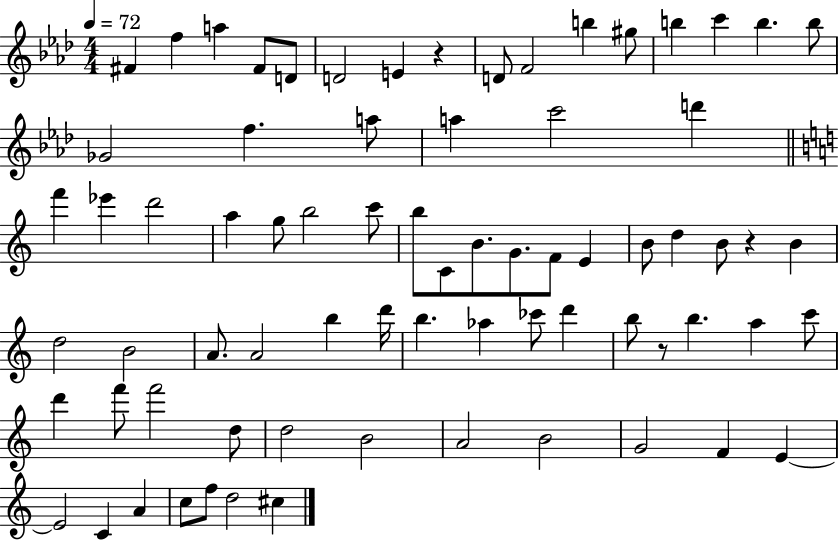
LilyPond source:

{
  \clef treble
  \numericTimeSignature
  \time 4/4
  \key aes \major
  \tempo 4 = 72
  fis'4 f''4 a''4 fis'8 d'8 | d'2 e'4 r4 | d'8 f'2 b''4 gis''8 | b''4 c'''4 b''4. b''8 | \break ges'2 f''4. a''8 | a''4 c'''2 d'''4 | \bar "||" \break \key a \minor f'''4 ees'''4 d'''2 | a''4 g''8 b''2 c'''8 | b''8 c'8 b'8. g'8. f'8 e'4 | b'8 d''4 b'8 r4 b'4 | \break d''2 b'2 | a'8. a'2 b''4 d'''16 | b''4. aes''4 ces'''8 d'''4 | b''8 r8 b''4. a''4 c'''8 | \break d'''4 f'''8 f'''2 d''8 | d''2 b'2 | a'2 b'2 | g'2 f'4 e'4~ | \break e'2 c'4 a'4 | c''8 f''8 d''2 cis''4 | \bar "|."
}